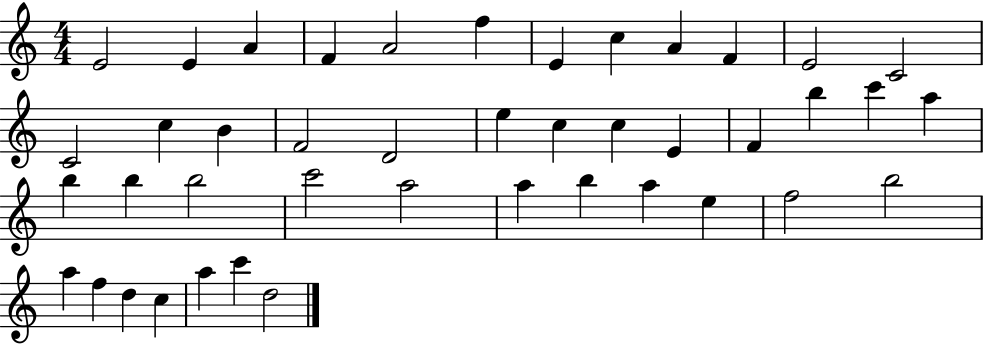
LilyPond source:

{
  \clef treble
  \numericTimeSignature
  \time 4/4
  \key c \major
  e'2 e'4 a'4 | f'4 a'2 f''4 | e'4 c''4 a'4 f'4 | e'2 c'2 | \break c'2 c''4 b'4 | f'2 d'2 | e''4 c''4 c''4 e'4 | f'4 b''4 c'''4 a''4 | \break b''4 b''4 b''2 | c'''2 a''2 | a''4 b''4 a''4 e''4 | f''2 b''2 | \break a''4 f''4 d''4 c''4 | a''4 c'''4 d''2 | \bar "|."
}